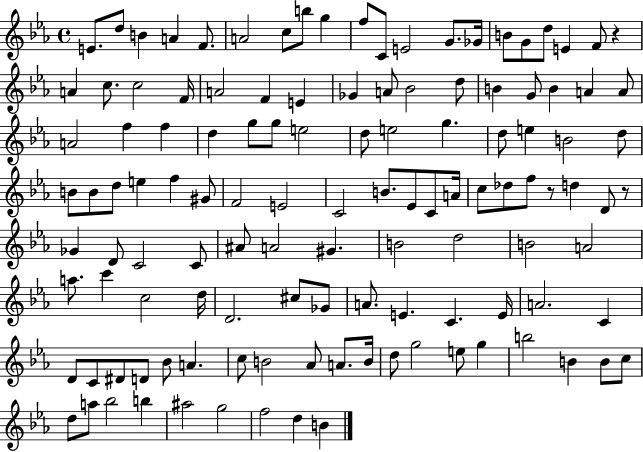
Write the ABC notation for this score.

X:1
T:
M:C
L:1/8
K:Eb
=E3/2 d =B2 =A2 F3/2 | =A4 c =b g2 | f C =E4 G3/2 _G/2 | =B G d =E2 F z2 |
=A2 c3/2 c4 F/2 | =A4 F2 =E2 | _G2 =A B4 d | =B2 G =B2 =A2 =A |
=A4 f2 f2 | d2 g g =e4 | d =e4 g3 | d =e2 =B4 d |
=B =B d =e2 f2 ^G | F4 =E4 | C4 =B3/2 E C =A/2 | c _d f z =d2 =D z |
_G2 D C4 C | ^A =A4 ^G3 | =B4 d4 | =B4 =A4 |
=a3/2 c'2 c4 d/2 | D6 ^c _G | =A3/2 =E3 C3 =E/2 | =A6 C2 |
D C ^D =D B =A3 | c =B4 A =A3/2 =B/2 | d g4 =e g2 | =b4 =B2 =B c |
d =a b4 =b2 | ^a4 g4 | f4 d2 =B2 |]